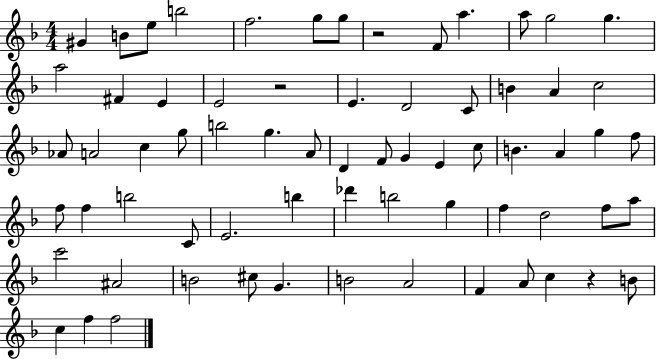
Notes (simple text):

G#4/q B4/e E5/e B5/h F5/h. G5/e G5/e R/h F4/e A5/q. A5/e G5/h G5/q. A5/h F#4/q E4/q E4/h R/h E4/q. D4/h C4/e B4/q A4/q C5/h Ab4/e A4/h C5/q G5/e B5/h G5/q. A4/e D4/q F4/e G4/q E4/q C5/e B4/q. A4/q G5/q F5/e F5/e F5/q B5/h C4/e E4/h. B5/q Db6/q B5/h G5/q F5/q D5/h F5/e A5/e C6/h A#4/h B4/h C#5/e G4/q. B4/h A4/h F4/q A4/e C5/q R/q B4/e C5/q F5/q F5/h